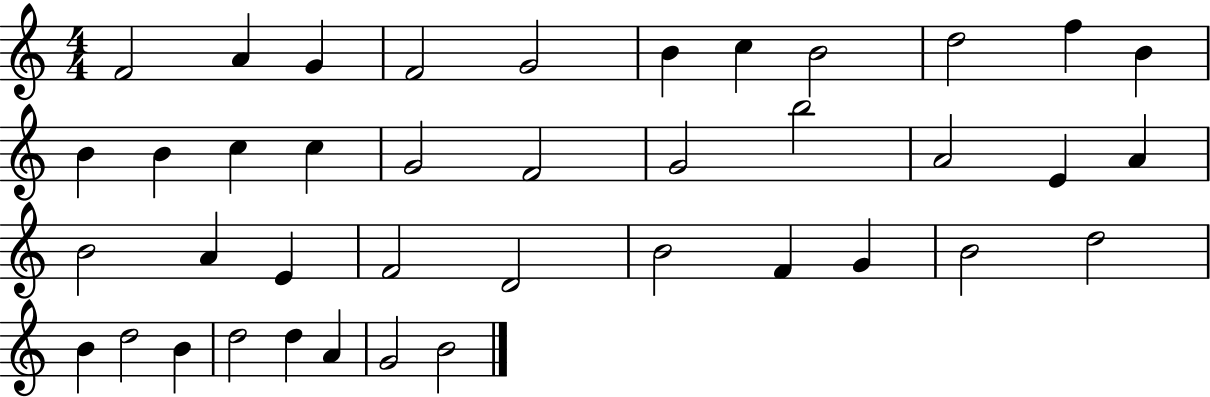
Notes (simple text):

F4/h A4/q G4/q F4/h G4/h B4/q C5/q B4/h D5/h F5/q B4/q B4/q B4/q C5/q C5/q G4/h F4/h G4/h B5/h A4/h E4/q A4/q B4/h A4/q E4/q F4/h D4/h B4/h F4/q G4/q B4/h D5/h B4/q D5/h B4/q D5/h D5/q A4/q G4/h B4/h